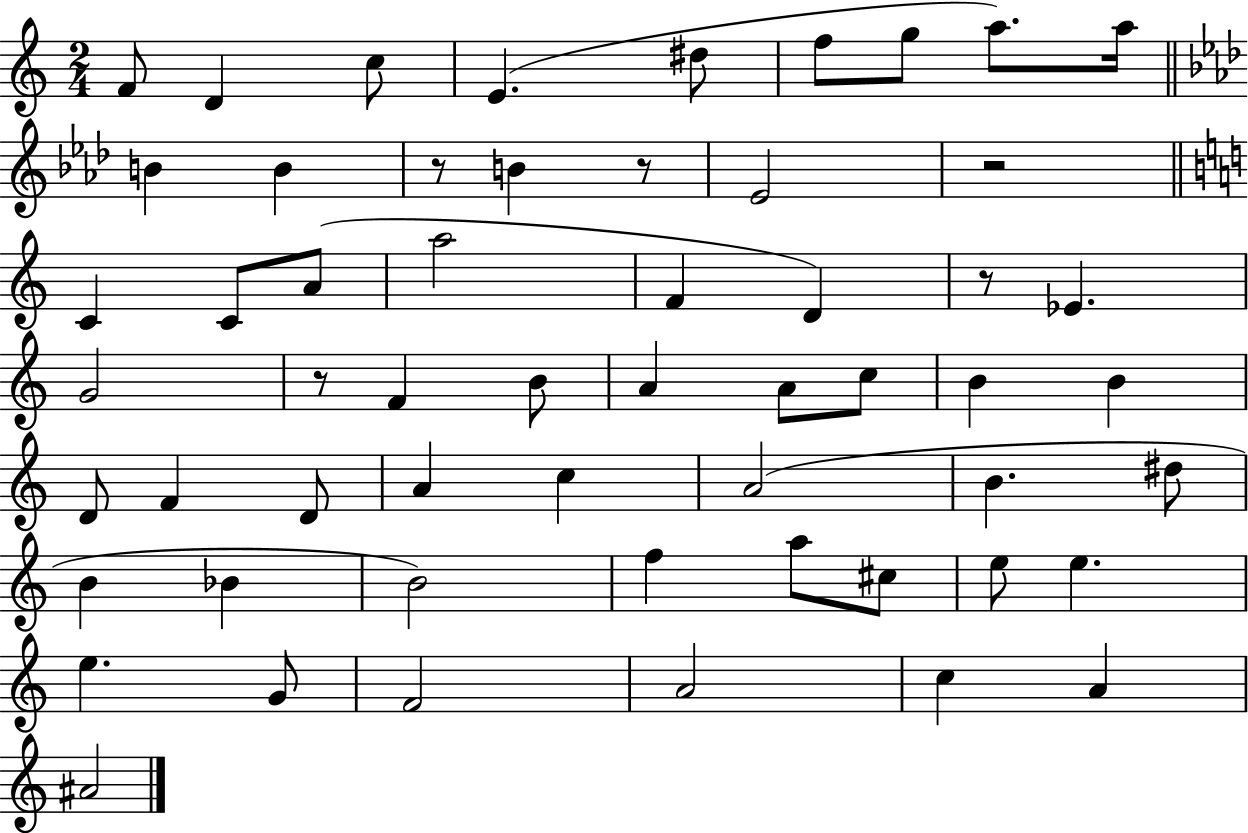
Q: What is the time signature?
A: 2/4